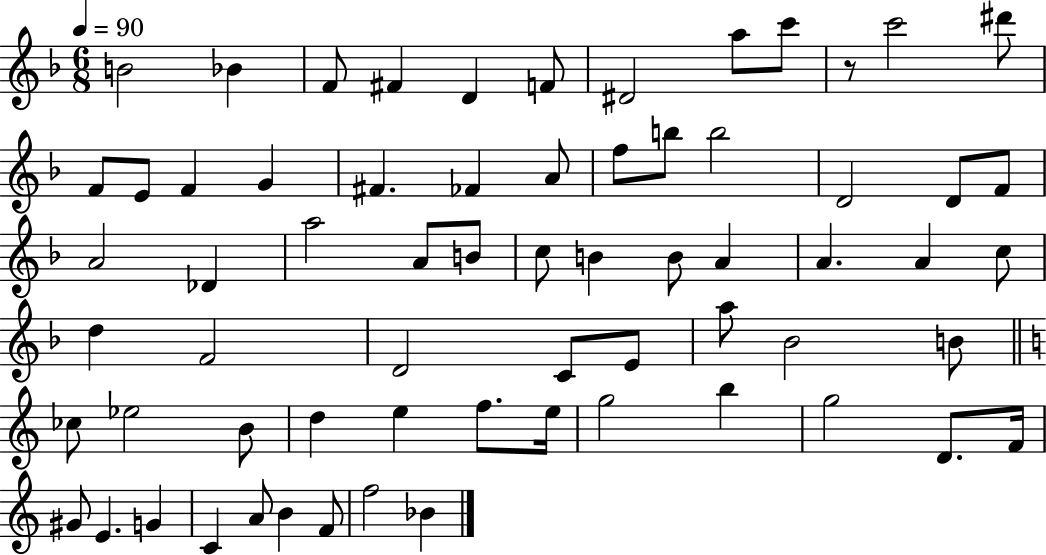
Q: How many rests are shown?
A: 1